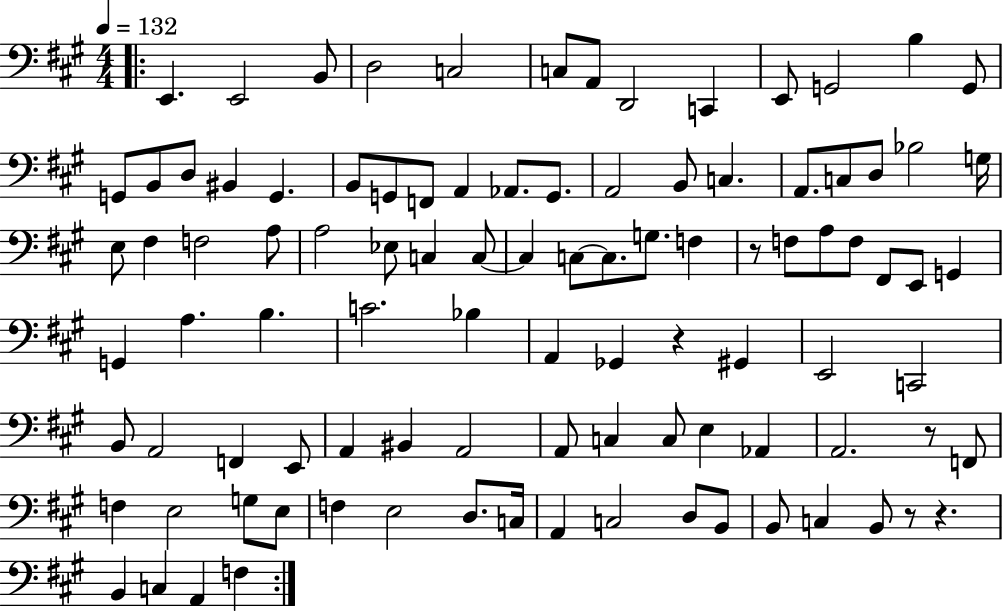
E2/q. E2/h B2/e D3/h C3/h C3/e A2/e D2/h C2/q E2/e G2/h B3/q G2/e G2/e B2/e D3/e B#2/q G2/q. B2/e G2/e F2/e A2/q Ab2/e. G2/e. A2/h B2/e C3/q. A2/e. C3/e D3/e Bb3/h G3/s E3/e F#3/q F3/h A3/e A3/h Eb3/e C3/q C3/e C3/q C3/e C3/e. G3/e. F3/q R/e F3/e A3/e F3/e F#2/e E2/e G2/q G2/q A3/q. B3/q. C4/h. Bb3/q A2/q Gb2/q R/q G#2/q E2/h C2/h B2/e A2/h F2/q E2/e A2/q B#2/q A2/h A2/e C3/q C3/e E3/q Ab2/q A2/h. R/e F2/e F3/q E3/h G3/e E3/e F3/q E3/h D3/e. C3/s A2/q C3/h D3/e B2/e B2/e C3/q B2/e R/e R/q. B2/q C3/q A2/q F3/q